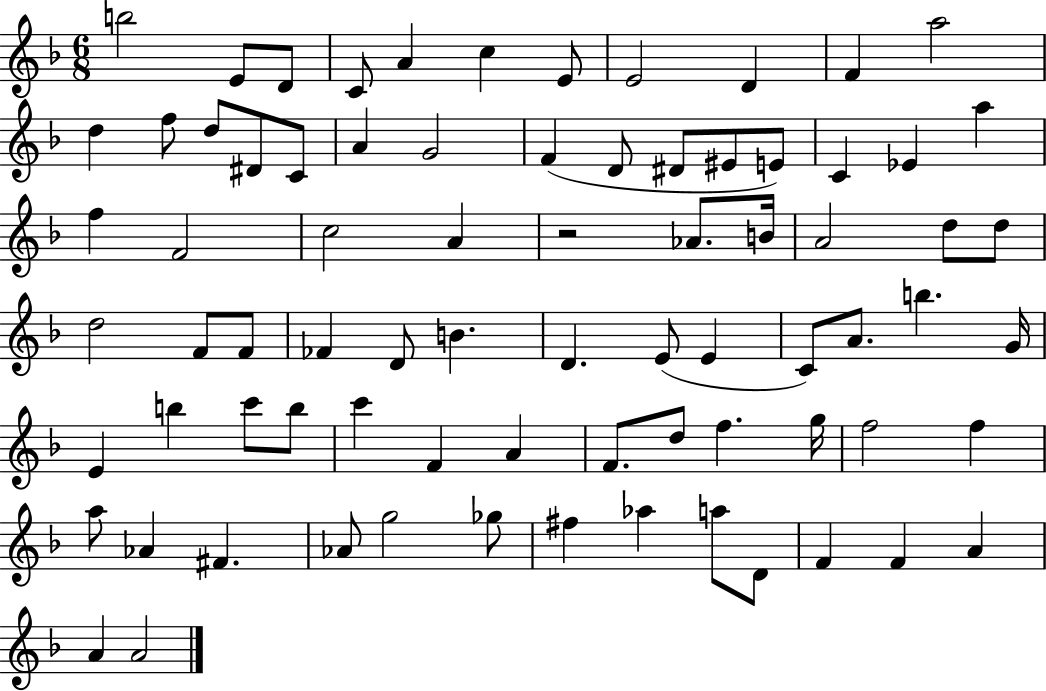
{
  \clef treble
  \numericTimeSignature
  \time 6/8
  \key f \major
  b''2 e'8 d'8 | c'8 a'4 c''4 e'8 | e'2 d'4 | f'4 a''2 | \break d''4 f''8 d''8 dis'8 c'8 | a'4 g'2 | f'4( d'8 dis'8 eis'8 e'8) | c'4 ees'4 a''4 | \break f''4 f'2 | c''2 a'4 | r2 aes'8. b'16 | a'2 d''8 d''8 | \break d''2 f'8 f'8 | fes'4 d'8 b'4. | d'4. e'8( e'4 | c'8) a'8. b''4. g'16 | \break e'4 b''4 c'''8 b''8 | c'''4 f'4 a'4 | f'8. d''8 f''4. g''16 | f''2 f''4 | \break a''8 aes'4 fis'4. | aes'8 g''2 ges''8 | fis''4 aes''4 a''8 d'8 | f'4 f'4 a'4 | \break a'4 a'2 | \bar "|."
}